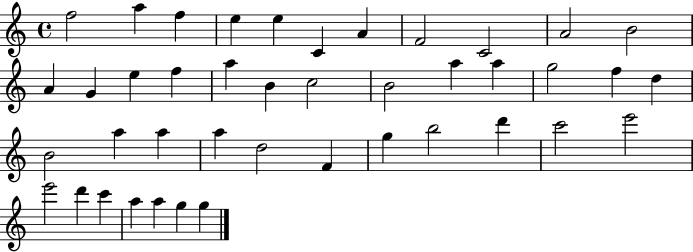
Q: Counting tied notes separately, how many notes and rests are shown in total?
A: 42